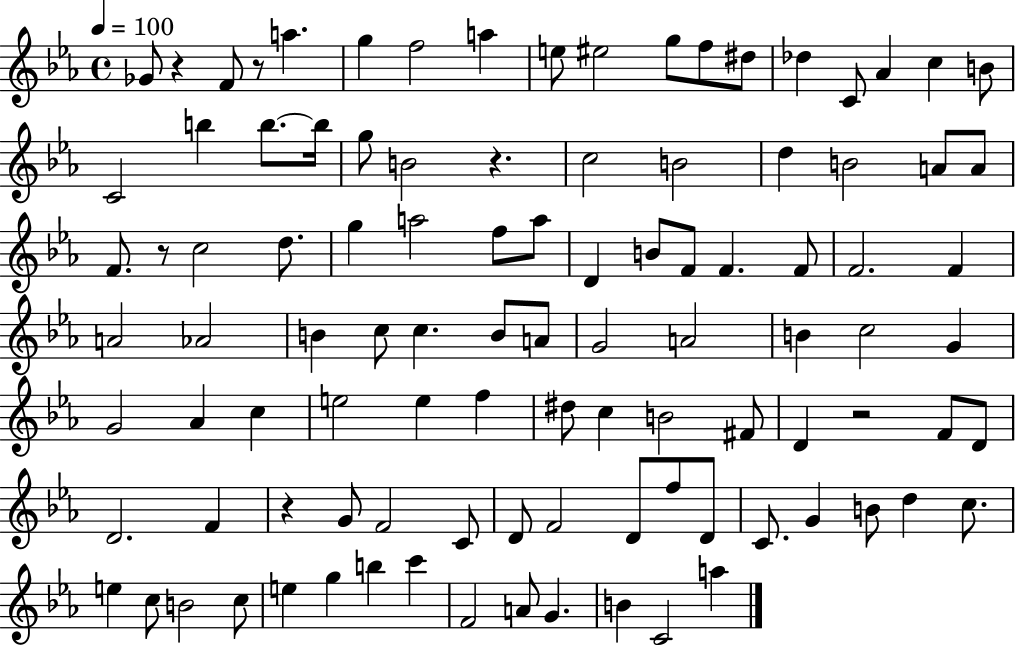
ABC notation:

X:1
T:
M:C
L:1/8
Q:1/4=100
K:Eb
_G z2 F z =a3 | g2 f4 =a2 | =e ^e4 g f ^d | _d2 C A2 c2 =B |
C4 =b2 =b3/2- =b/2 | g =B4 z3 | c4 =B4 | d2 =B4 =A =A |
F3/2 z c4 d3/2 | g2 =a4 f =a | D2 =B F F3 F | F6 F2 |
=A4 _A4 | =B2 c c3 =B =A | G4 =A4 | =B2 c4 G2 |
G4 A2 c2 | =e4 =e2 f2 | ^d c2 =B4 ^F | D2 z4 F D |
D6 F2 | z2 G F4 C | D F4 D f D | C3/2 G2 =B d2 c3/2 |
=e2 c =B4 c | =e2 g2 =b2 c'2 | F4 =A G3 | =B2 C4 =a2 |]